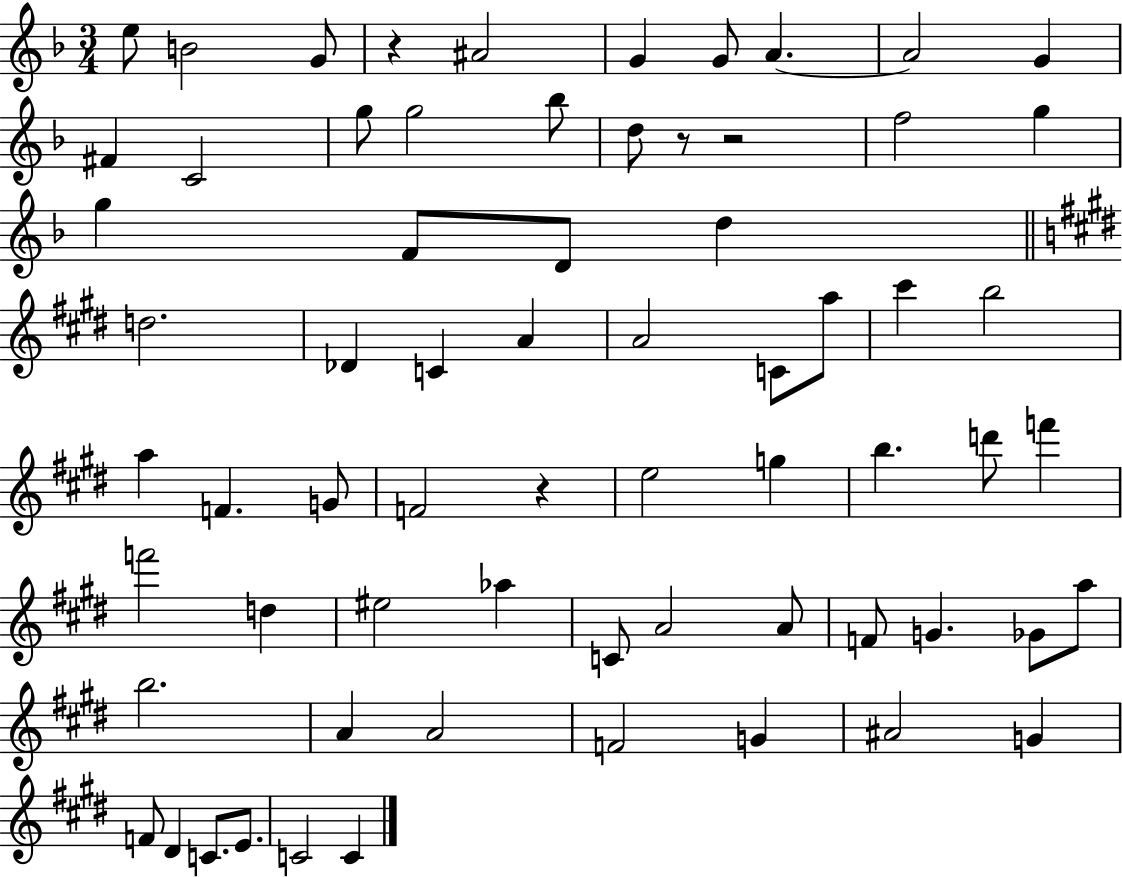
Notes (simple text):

E5/e B4/h G4/e R/q A#4/h G4/q G4/e A4/q. A4/h G4/q F#4/q C4/h G5/e G5/h Bb5/e D5/e R/e R/h F5/h G5/q G5/q F4/e D4/e D5/q D5/h. Db4/q C4/q A4/q A4/h C4/e A5/e C#6/q B5/h A5/q F4/q. G4/e F4/h R/q E5/h G5/q B5/q. D6/e F6/q F6/h D5/q E#5/h Ab5/q C4/e A4/h A4/e F4/e G4/q. Gb4/e A5/e B5/h. A4/q A4/h F4/h G4/q A#4/h G4/q F4/e D#4/q C4/e. E4/e. C4/h C4/q